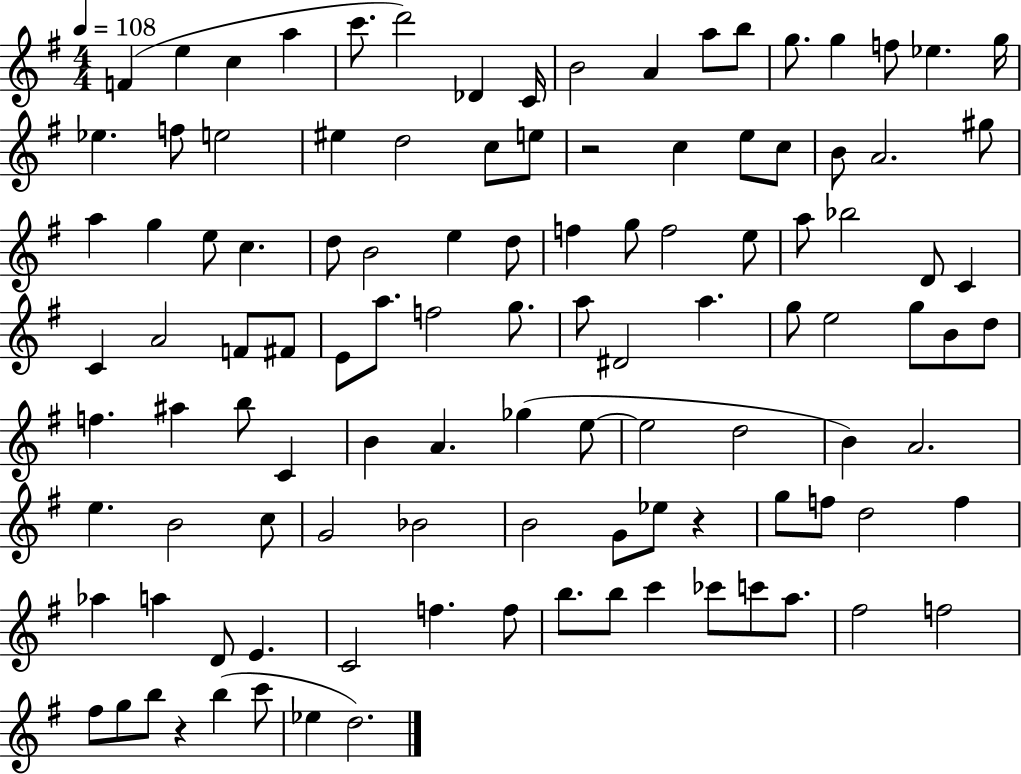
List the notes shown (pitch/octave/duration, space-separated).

F4/q E5/q C5/q A5/q C6/e. D6/h Db4/q C4/s B4/h A4/q A5/e B5/e G5/e. G5/q F5/e Eb5/q. G5/s Eb5/q. F5/e E5/h E#5/q D5/h C5/e E5/e R/h C5/q E5/e C5/e B4/e A4/h. G#5/e A5/q G5/q E5/e C5/q. D5/e B4/h E5/q D5/e F5/q G5/e F5/h E5/e A5/e Bb5/h D4/e C4/q C4/q A4/h F4/e F#4/e E4/e A5/e. F5/h G5/e. A5/e D#4/h A5/q. G5/e E5/h G5/e B4/e D5/e F5/q. A#5/q B5/e C4/q B4/q A4/q. Gb5/q E5/e E5/h D5/h B4/q A4/h. E5/q. B4/h C5/e G4/h Bb4/h B4/h G4/e Eb5/e R/q G5/e F5/e D5/h F5/q Ab5/q A5/q D4/e E4/q. C4/h F5/q. F5/e B5/e. B5/e C6/q Cb6/e C6/e A5/e. F#5/h F5/h F#5/e G5/e B5/e R/q B5/q C6/e Eb5/q D5/h.